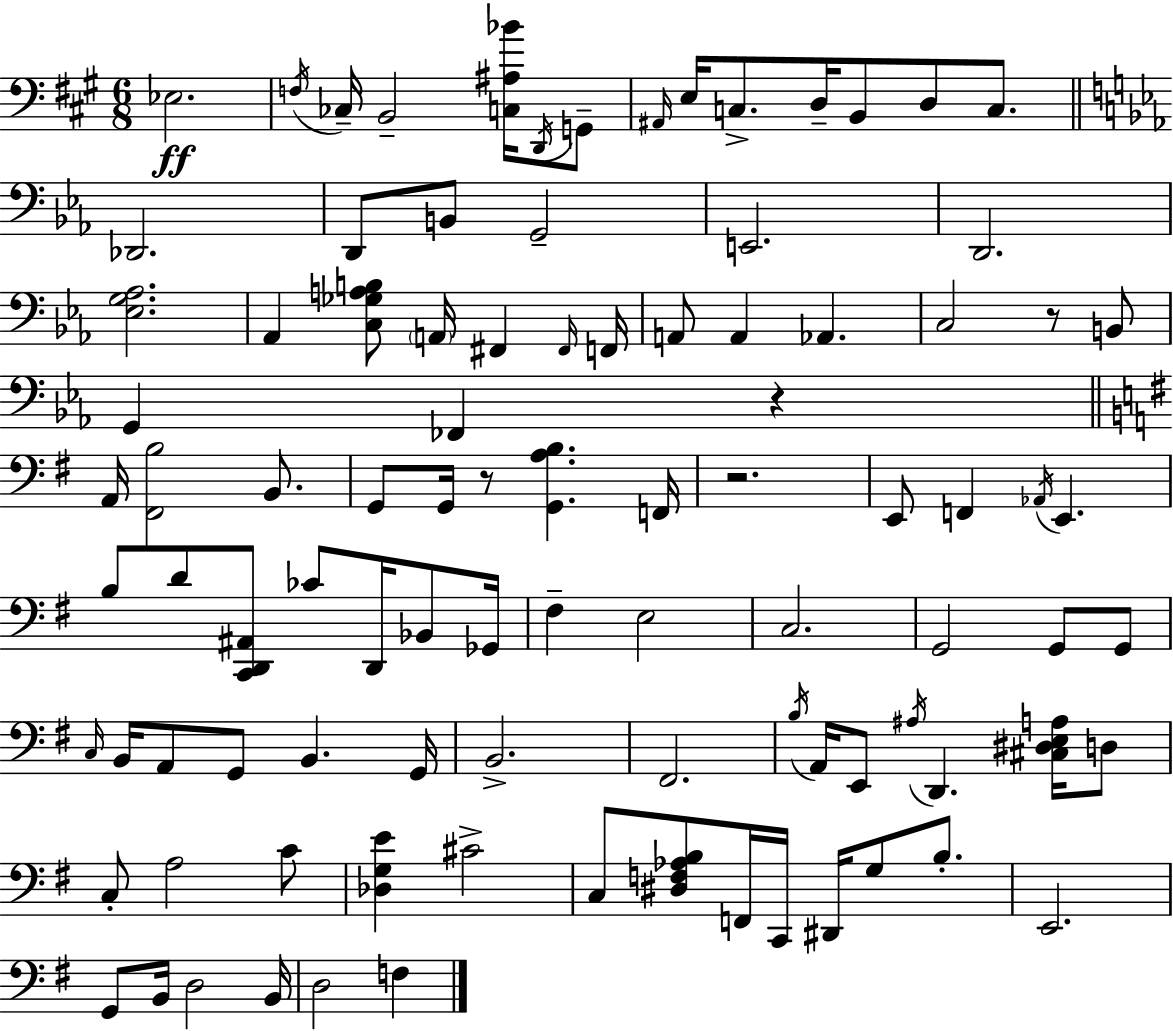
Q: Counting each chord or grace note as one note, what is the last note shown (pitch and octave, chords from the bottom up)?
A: F3